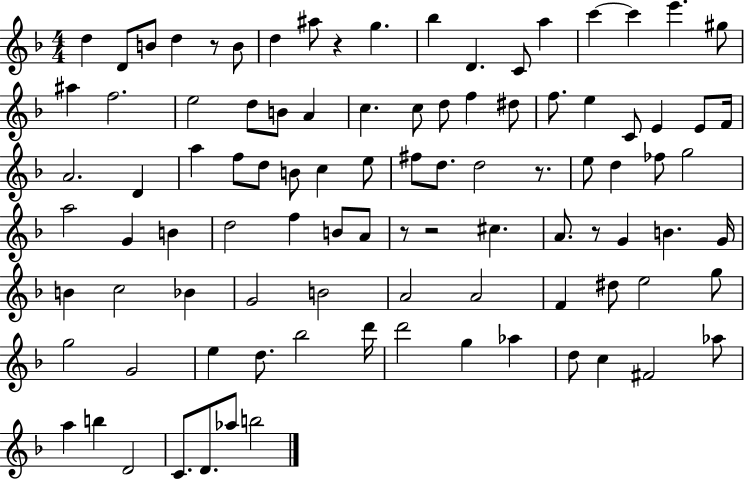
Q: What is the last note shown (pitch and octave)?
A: B5